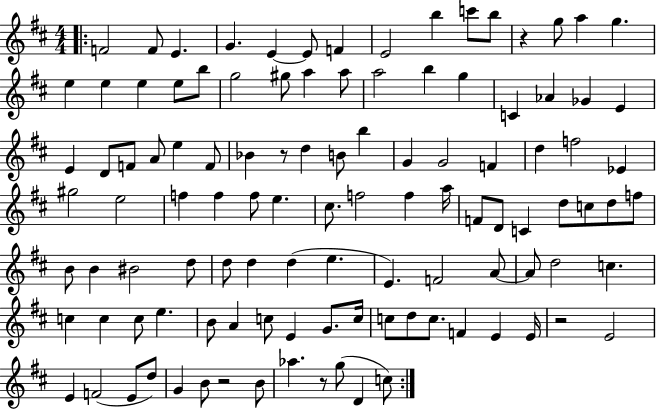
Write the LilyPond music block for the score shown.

{
  \clef treble
  \numericTimeSignature
  \time 4/4
  \key d \major
  \repeat volta 2 { \bar ".|:" f'2 f'8 e'4. | g'4. e'4~ e'8 f'4 | e'2 b''4 c'''8 b''8 | r4 g''8 a''4 g''4. | \break e''4 e''4 e''4 e''8 b''8 | g''2 gis''8 a''4 a''8 | a''2 b''4 g''4 | c'4 aes'4 ges'4 e'4 | \break e'4 d'8 f'8 a'8 e''4 f'8 | bes'4 r8 d''4 b'8 b''4 | g'4 g'2 f'4 | d''4 f''2 ees'4 | \break gis''2 e''2 | f''4 f''4 f''8 e''4. | cis''8. f''2 f''4 a''16 | f'8 d'8 c'4 d''8 c''8 d''8 f''8 | \break b'8 b'4 bis'2 d''8 | d''8 d''4 d''4( e''4. | e'4.) f'2 a'8~ | a'8 d''2 c''4. | \break c''4 c''4 c''8 e''4. | b'8 a'4 c''8 e'4 g'8. c''16 | c''8 d''8 c''8. f'4 e'4 e'16 | r2 e'2 | \break e'4 f'2( e'8 d''8) | g'4 b'8 r2 b'8 | aes''4. r8 g''8( d'4 c''8) | }
}